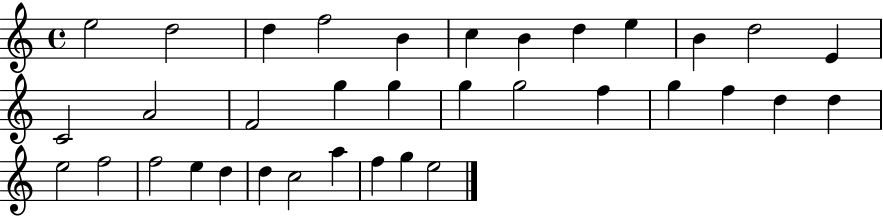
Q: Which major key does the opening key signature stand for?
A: C major